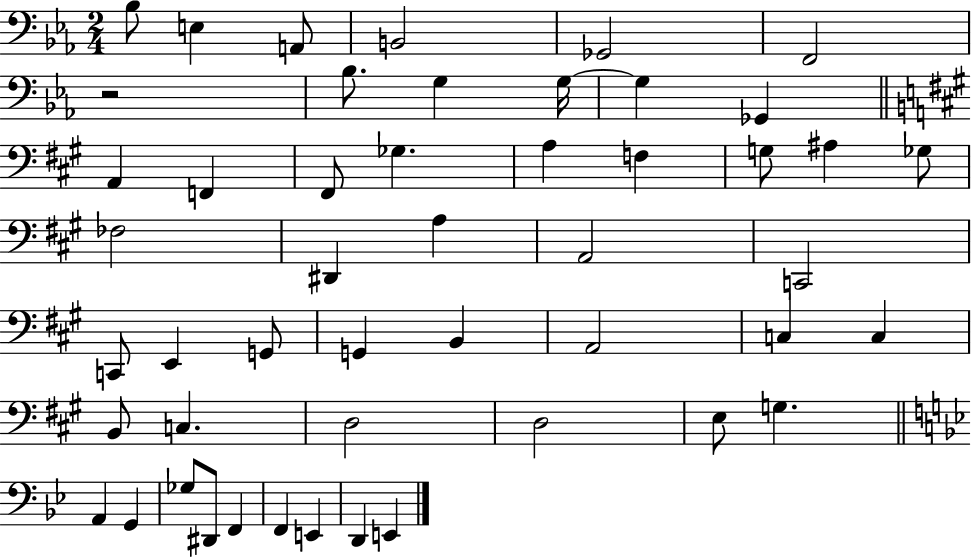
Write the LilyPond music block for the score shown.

{
  \clef bass
  \numericTimeSignature
  \time 2/4
  \key ees \major
  bes8 e4 a,8 | b,2 | ges,2 | f,2 | \break r2 | bes8. g4 g16~ | g4 ges,4 | \bar "||" \break \key a \major a,4 f,4 | fis,8 ges4. | a4 f4 | g8 ais4 ges8 | \break fes2 | dis,4 a4 | a,2 | c,2 | \break c,8 e,4 g,8 | g,4 b,4 | a,2 | c4 c4 | \break b,8 c4. | d2 | d2 | e8 g4. | \break \bar "||" \break \key g \minor a,4 g,4 | ges8 dis,8 f,4 | f,4 e,4 | d,4 e,4 | \break \bar "|."
}